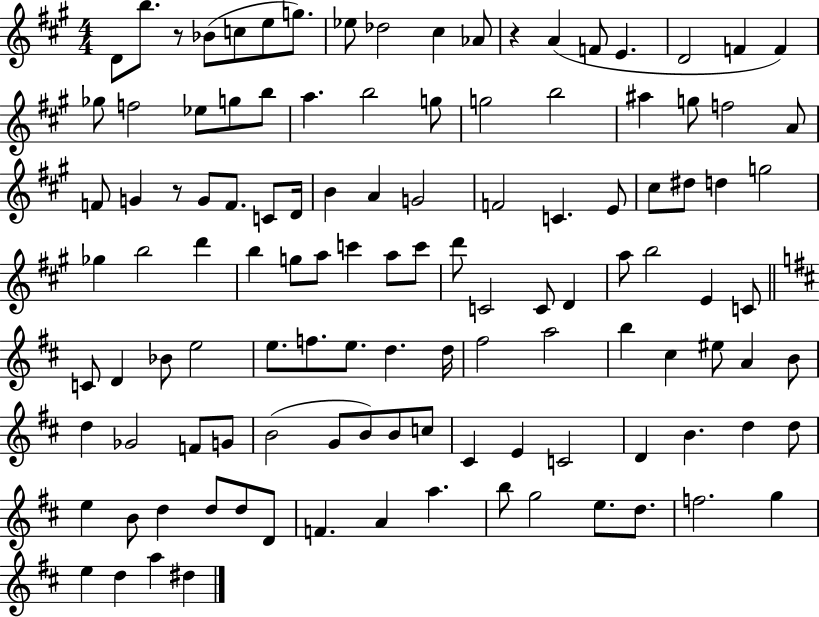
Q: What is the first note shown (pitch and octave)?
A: D4